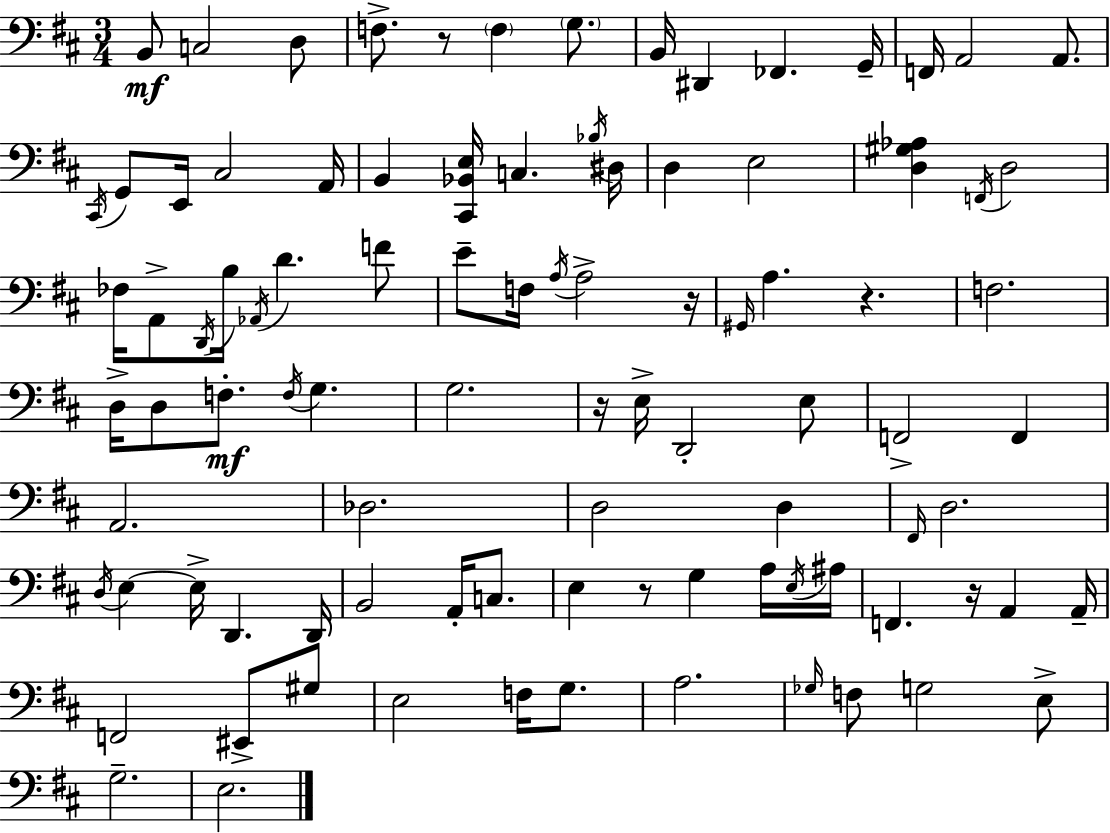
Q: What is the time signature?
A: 3/4